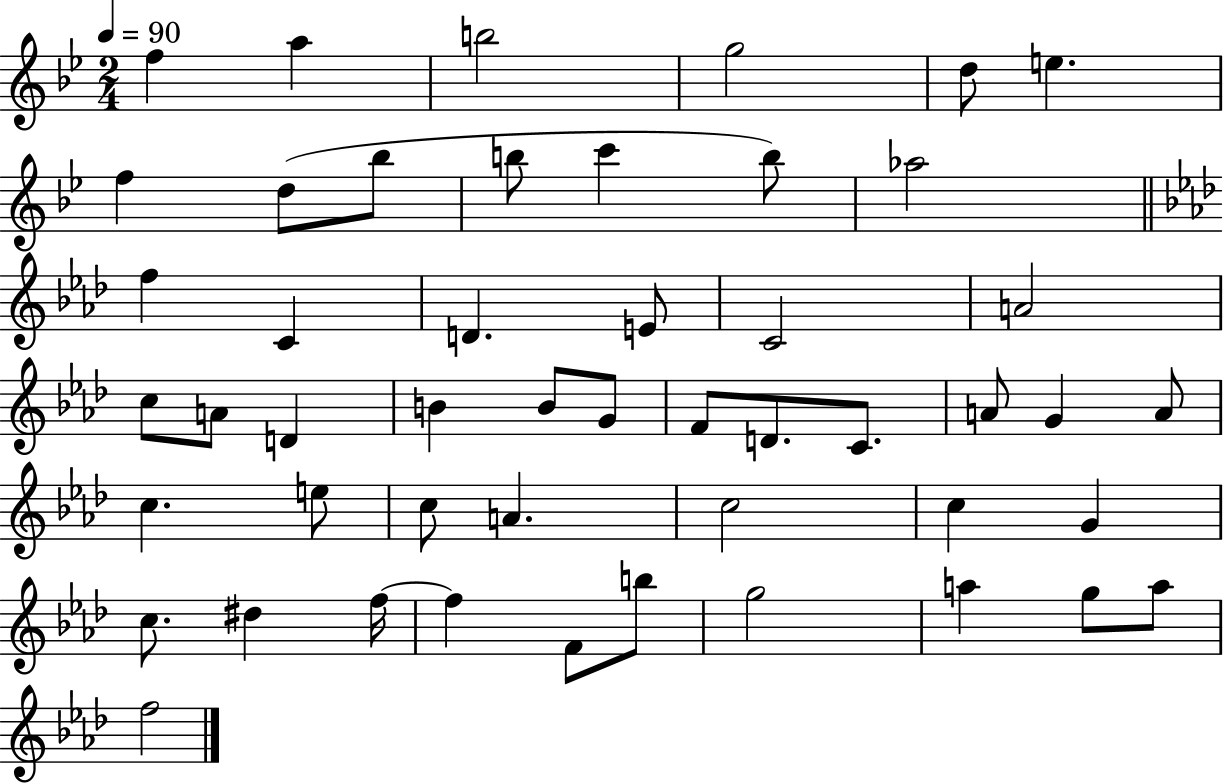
F5/q A5/q B5/h G5/h D5/e E5/q. F5/q D5/e Bb5/e B5/e C6/q B5/e Ab5/h F5/q C4/q D4/q. E4/e C4/h A4/h C5/e A4/e D4/q B4/q B4/e G4/e F4/e D4/e. C4/e. A4/e G4/q A4/e C5/q. E5/e C5/e A4/q. C5/h C5/q G4/q C5/e. D#5/q F5/s F5/q F4/e B5/e G5/h A5/q G5/e A5/e F5/h